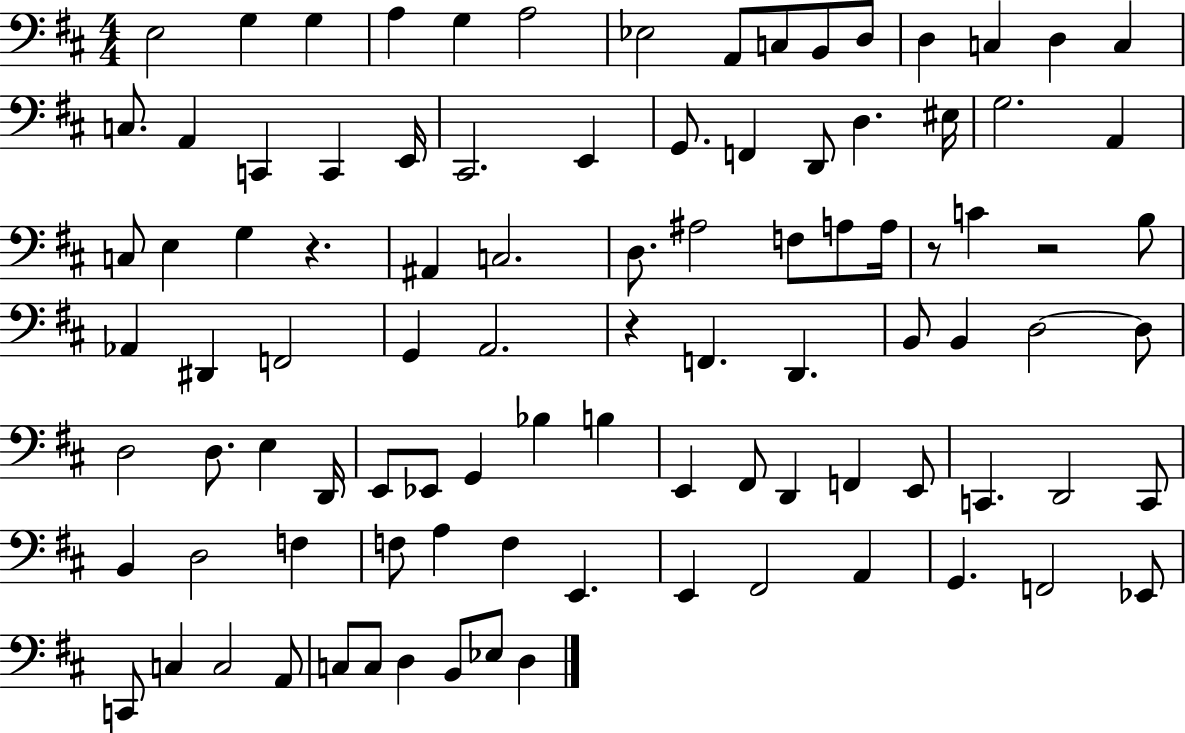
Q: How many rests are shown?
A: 4